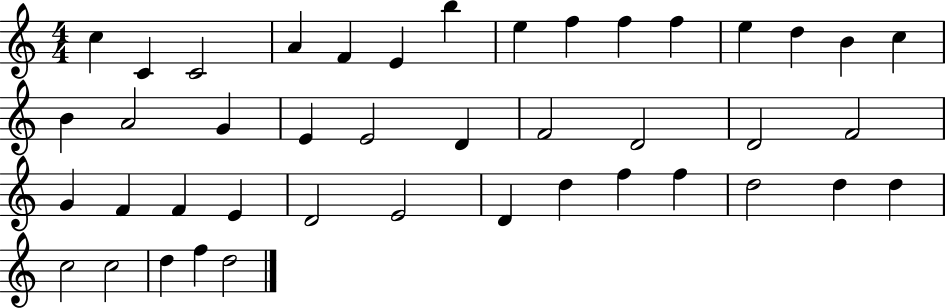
C5/q C4/q C4/h A4/q F4/q E4/q B5/q E5/q F5/q F5/q F5/q E5/q D5/q B4/q C5/q B4/q A4/h G4/q E4/q E4/h D4/q F4/h D4/h D4/h F4/h G4/q F4/q F4/q E4/q D4/h E4/h D4/q D5/q F5/q F5/q D5/h D5/q D5/q C5/h C5/h D5/q F5/q D5/h